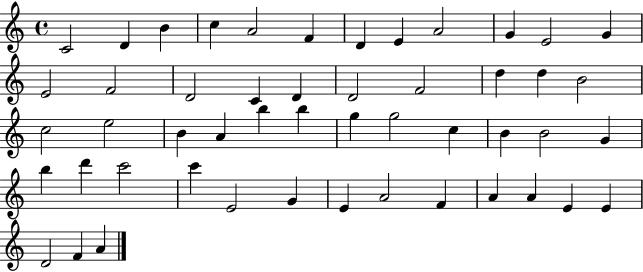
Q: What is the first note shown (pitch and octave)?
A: C4